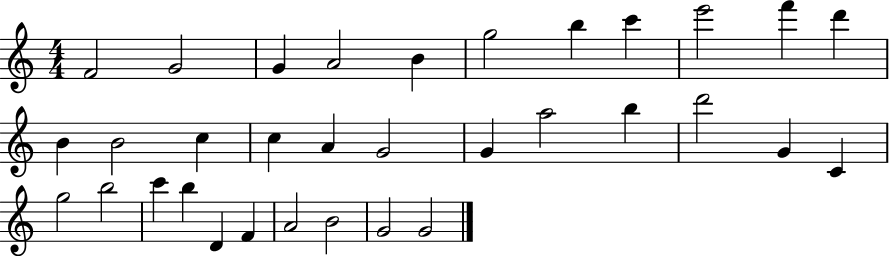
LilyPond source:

{
  \clef treble
  \numericTimeSignature
  \time 4/4
  \key c \major
  f'2 g'2 | g'4 a'2 b'4 | g''2 b''4 c'''4 | e'''2 f'''4 d'''4 | \break b'4 b'2 c''4 | c''4 a'4 g'2 | g'4 a''2 b''4 | d'''2 g'4 c'4 | \break g''2 b''2 | c'''4 b''4 d'4 f'4 | a'2 b'2 | g'2 g'2 | \break \bar "|."
}